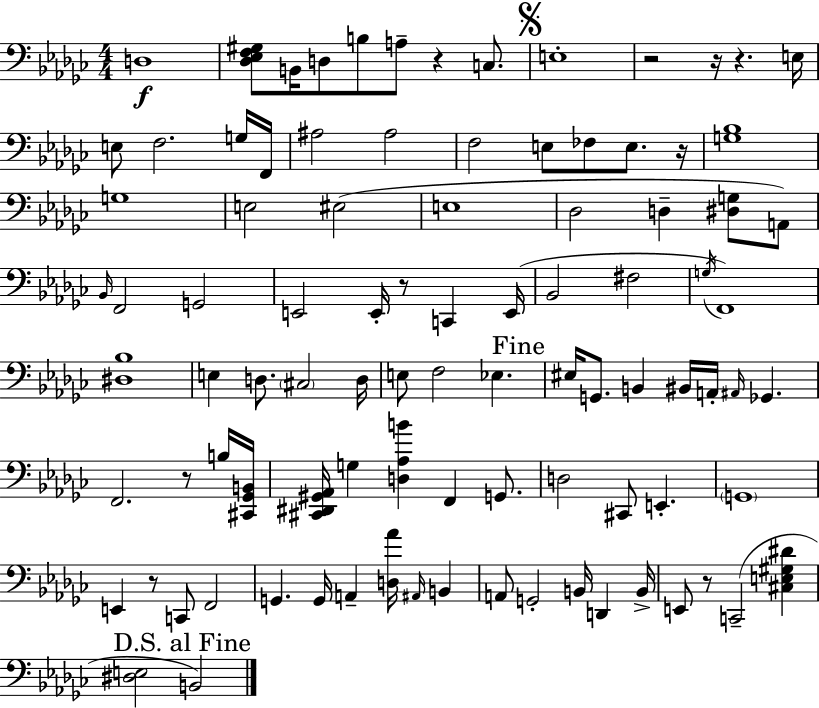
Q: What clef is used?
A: bass